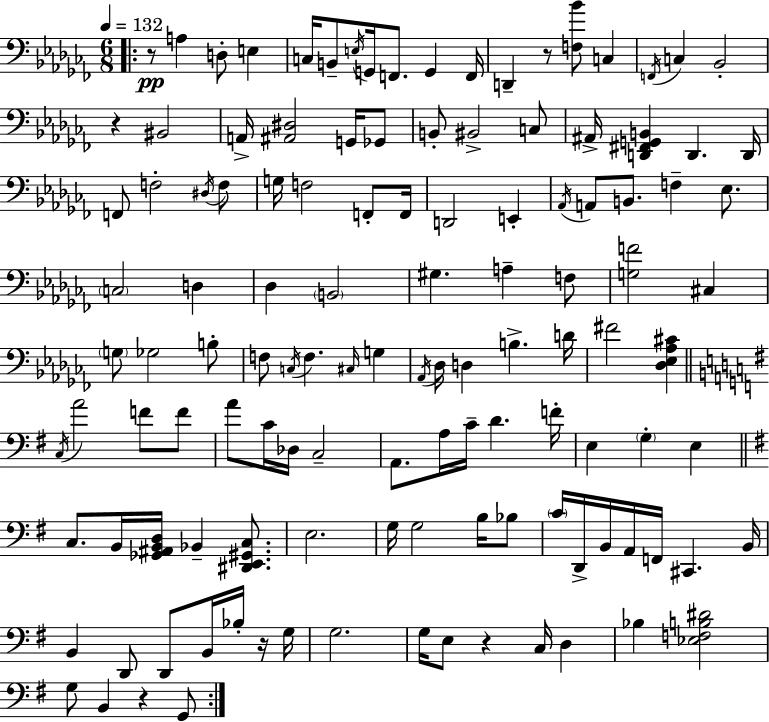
X:1
T:
M:6/8
L:1/8
Q:1/4=132
K:Abm clef=bass
|: !pp!z =A,2 .=D, =E,2 | =C,/2 !tenuto!=B,, {/=E,/2} =G,,/2 =F,,3/2 =G,,2 =F,,/2 | !tenuto!=D,,2 z [=F,B] =C,2 | {/=F,,/2} =C,2 .B,,4 |
z2 ^B,,4 | !accent!=A,,/2 [^A,,^D,]4 =G,,/2 _G,, | .=B,, !accent!^B,,4 =C, | !accent!^A,,/2 [=D,,^F,,=G,,=B,,]2 =D,,3 =D,,/2 |
=F,, .=F,4 {/^D,/2} =F, | =G,/2 =F,4 .=F,, =F,,/2 | =D,,4 .=E,,2 | {/A,,/2} =A,, =B,,3/2 !tenuto!=F,2 E,3/2 |
=C,4 =D,2 | D,2 =B,,4 | ^G,3 !tenuto!=A,2 =F, | [=G,=F]4 ^C,2 |
=G, _G,4 .=B, | =F, {/=C,/2} =F,3 {^C,/2} =G,2 | {/A,,/2} D,/2 =D,2 !accent!=B,3 =D/2 | ^F4 [D,E,A,^C]2 ||
K:Em clef=bass
{/C,/2} A4 =F =F | A C/2 _D,/2 !tenuto!C,4 | A,,3/2 A,/2 !tenuto!C/2 D3 .=F/2 | E,2 .G,2 E,2 ||
K:G clef=bass
C,3/2 B,,/2 [_G,,^A,,B,,D,]/2 !tenuto!_B,,2 [^D,,E,,^G,,C,]3/2 | E,6 | G,/2 G,4 B,/2 _B, | C/2 !accent!D,,/2 B,,/2 A,,/2 =F,,/2 ^C,,3 B,,/2 |
B,,2 D,, D,, B,,/2 ._B,/2 z/2 G,/2 | G,6 | G,/2 E, z2 C,/2 D,2 | _B,2 [_E,=F,=B,^D]4 |
G, B,,2 z2 G,, :|